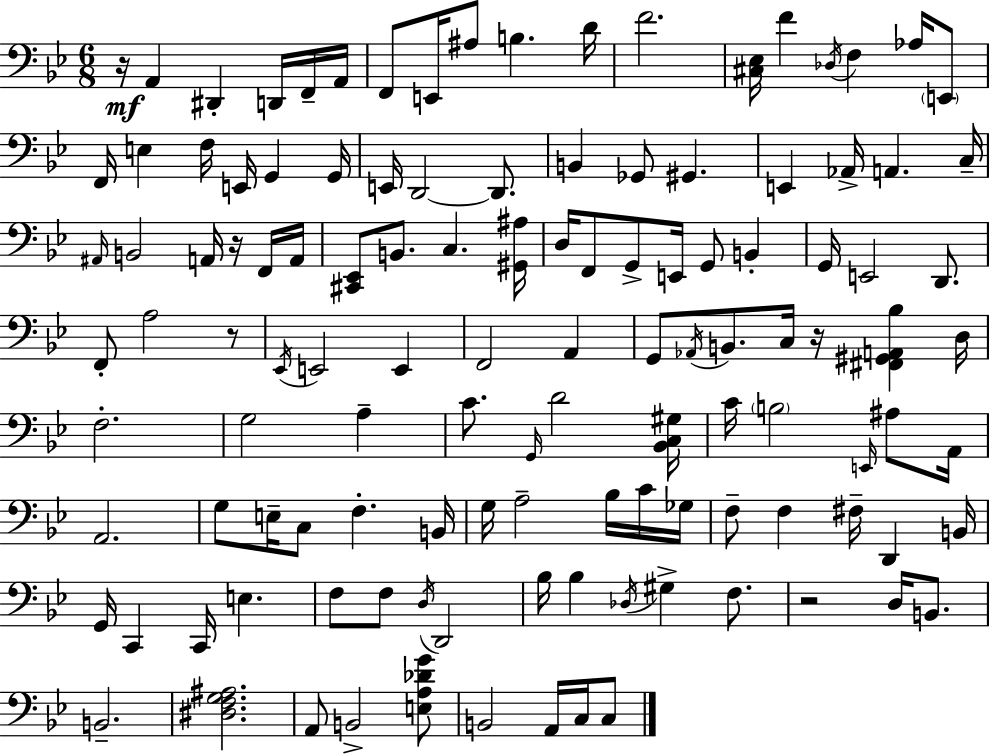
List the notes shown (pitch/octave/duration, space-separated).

R/s A2/q D#2/q D2/s F2/s A2/s F2/e E2/s A#3/e B3/q. D4/s F4/h. [C#3,Eb3]/s F4/q {Db3/s} F3/q Ab3/s E2/e F2/s E3/q F3/s E2/s G2/q G2/s E2/s D2/h D2/e. B2/q Gb2/e G#2/q. E2/q Ab2/s A2/q. C3/s {A#2/s} B2/h A2/s R/s F2/s A2/s [C#2,Eb2]/e B2/e. C3/q. [G#2,A#3]/s D3/s F2/e G2/e E2/s G2/e B2/q G2/s E2/h D2/e. F2/e A3/h R/e {Eb2/s} E2/h E2/q F2/h A2/q G2/e {Ab2/s} B2/e. C3/s R/s [F#2,G#2,A2,Bb3]/q D3/s F3/h. G3/h A3/q C4/e. {G2/s} D4/h [Bb2,C3,G#3]/s C4/s B3/h {E2/s} A#3/e A2/s A2/h. G3/e E3/s C3/e F3/q. B2/s G3/s A3/h Bb3/s C4/s Gb3/s F3/e F3/q F#3/s D2/q B2/s G2/s C2/q C2/s E3/q. F3/e F3/e {D3/s} D2/h Bb3/s Bb3/q {Db3/s} G#3/q F3/e. R/h D3/s B2/e. B2/h. [D#3,F3,G3,A#3]/h. A2/e B2/h [E3,A3,Db4,G4]/e B2/h A2/s C3/s C3/e